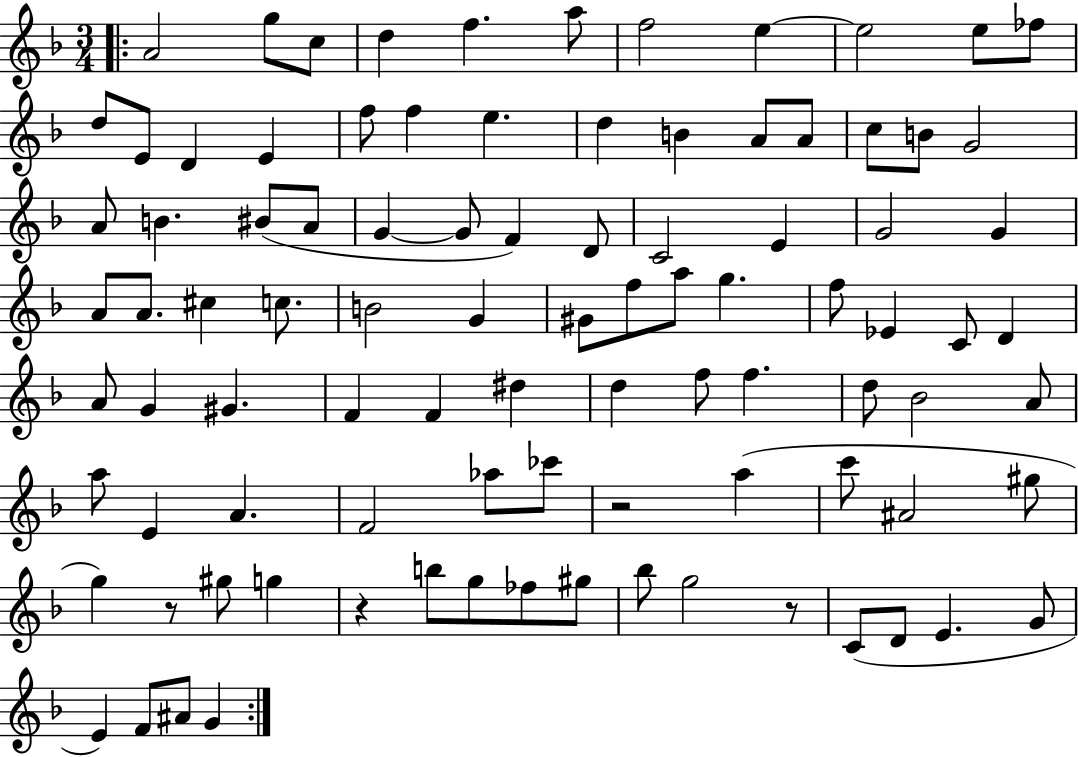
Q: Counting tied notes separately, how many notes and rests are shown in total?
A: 94